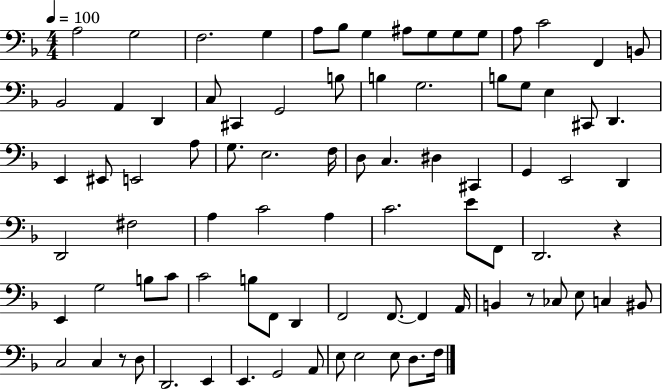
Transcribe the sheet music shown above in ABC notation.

X:1
T:
M:4/4
L:1/8
Q:1/4=100
K:F clef=bass
A,4 G,4 | F,6 G,2 | A, B, G,2 ^A, G, G, G, | A, C4 F,,2 =B,, |
B,,4 A,,2 D,,2 | C, ^C,,2 G,,4 =B, | =B,2 G,6 | =B, G, E,2 ^C,, D,,3 |
E,,2 ^E,, =E,,4 A, | G,3/2 E,6 F,/2 | D, C,3 ^D,2 ^C,,2 | G,,2 E,,4 D,,2 |
D,,4 ^F,4 | A,2 C4 A,2 | C6 E F,, | D,,6 z2 |
E,,2 G,4 =B, C | C4 =B, F,, D,,2 | F,,4 F,,3/2- F,,2 A,,/2 | =B,,2 z _C, E, =C,2 ^B,, |
C,4 C,2 z D, | D,,6 E,,2 | E,,3 G,,4 A,, | E, E,4 E, D,3/2 F,/2 |]